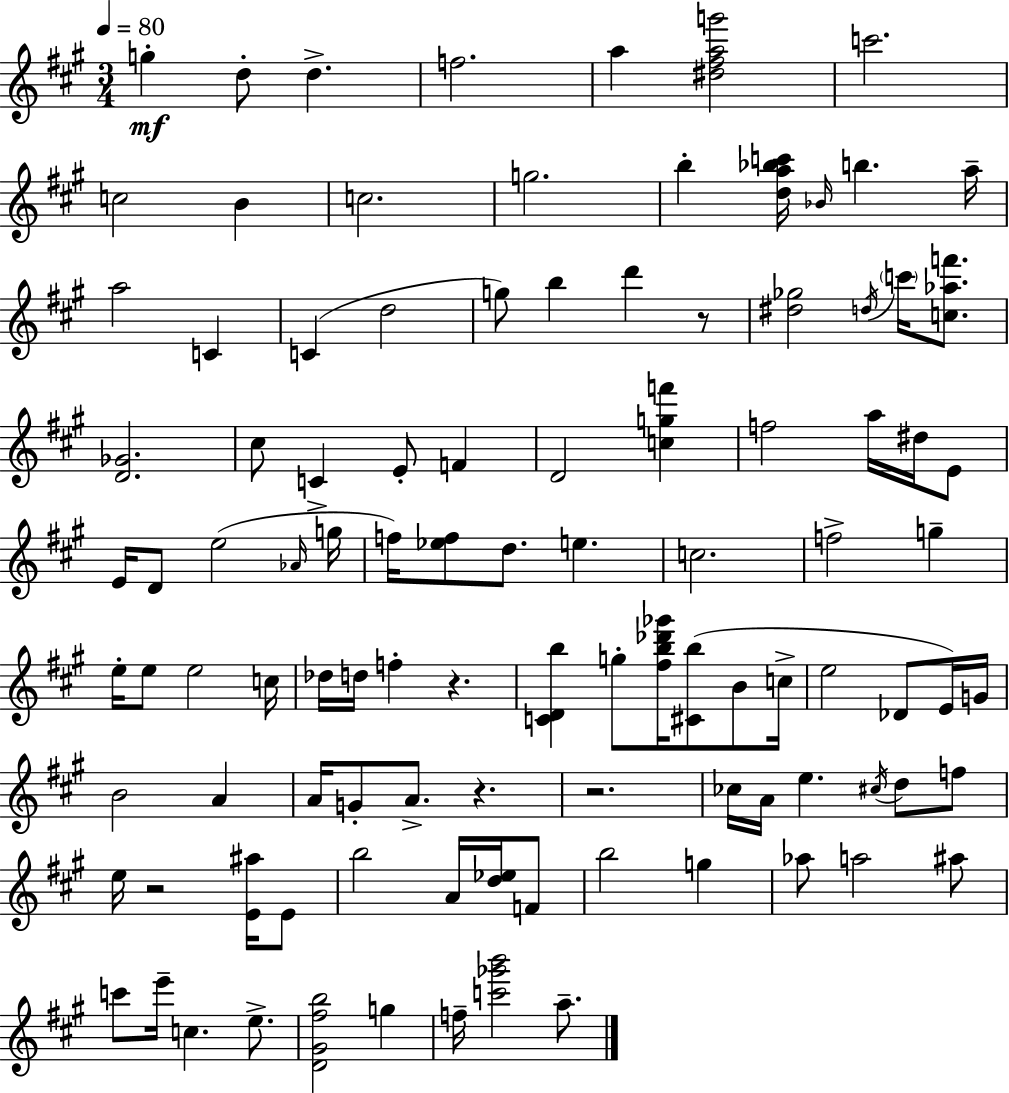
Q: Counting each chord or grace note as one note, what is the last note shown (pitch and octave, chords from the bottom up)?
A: A5